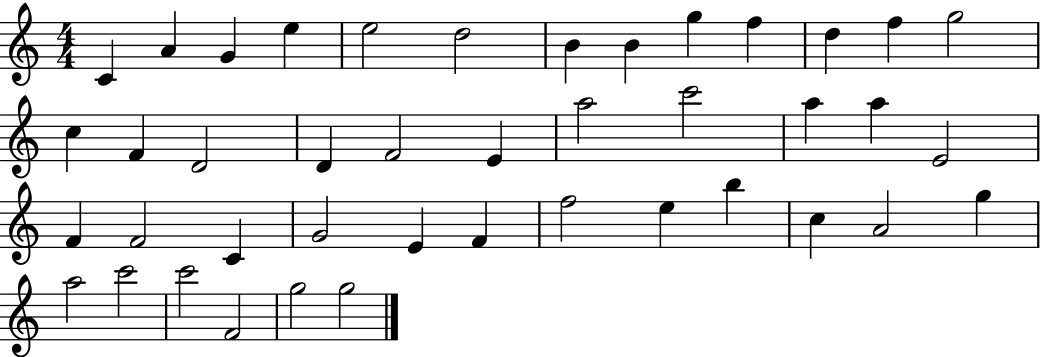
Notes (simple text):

C4/q A4/q G4/q E5/q E5/h D5/h B4/q B4/q G5/q F5/q D5/q F5/q G5/h C5/q F4/q D4/h D4/q F4/h E4/q A5/h C6/h A5/q A5/q E4/h F4/q F4/h C4/q G4/h E4/q F4/q F5/h E5/q B5/q C5/q A4/h G5/q A5/h C6/h C6/h F4/h G5/h G5/h